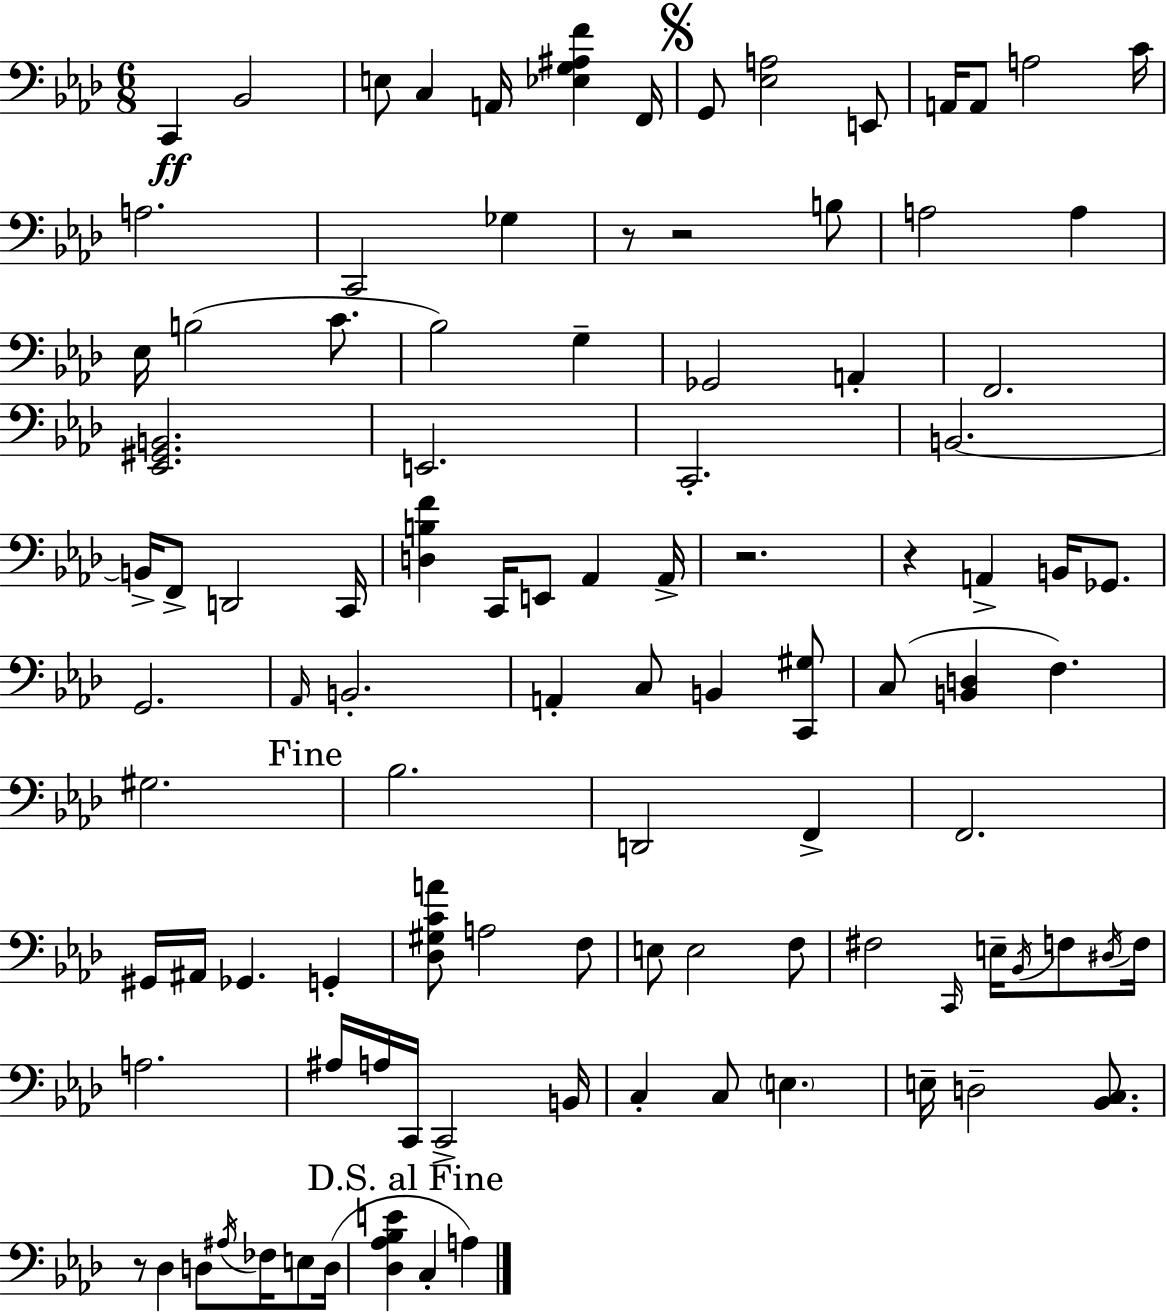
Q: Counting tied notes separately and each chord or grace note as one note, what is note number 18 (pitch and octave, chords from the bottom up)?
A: B3